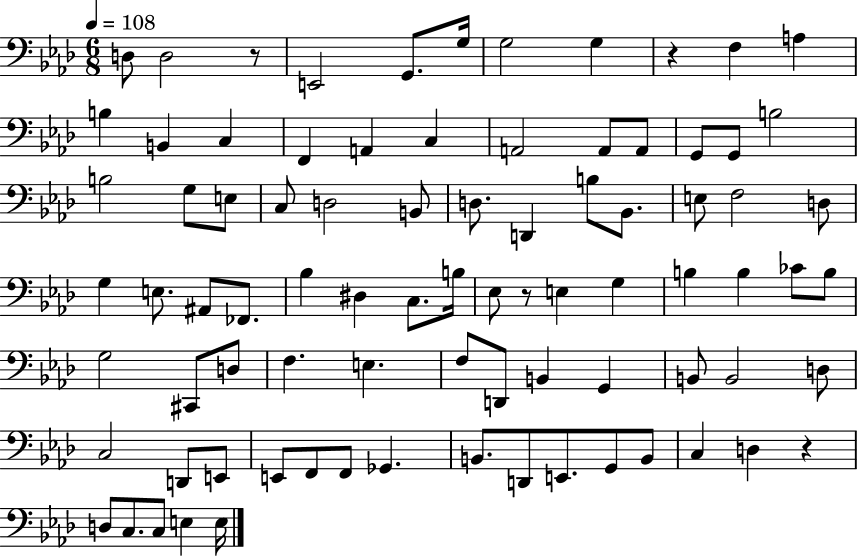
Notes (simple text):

D3/e D3/h R/e E2/h G2/e. G3/s G3/h G3/q R/q F3/q A3/q B3/q B2/q C3/q F2/q A2/q C3/q A2/h A2/e A2/e G2/e G2/e B3/h B3/h G3/e E3/e C3/e D3/h B2/e D3/e. D2/q B3/e Bb2/e. E3/e F3/h D3/e G3/q E3/e. A#2/e Fb2/e. Bb3/q D#3/q C3/e. B3/s Eb3/e R/e E3/q G3/q B3/q B3/q Cb4/e B3/e G3/h C#2/e D3/e F3/q. E3/q. F3/e D2/e B2/q G2/q B2/e B2/h D3/e C3/h D2/e E2/e E2/e F2/e F2/e Gb2/q. B2/e. D2/e E2/e. G2/e B2/e C3/q D3/q R/q D3/e C3/e. C3/e E3/q E3/s